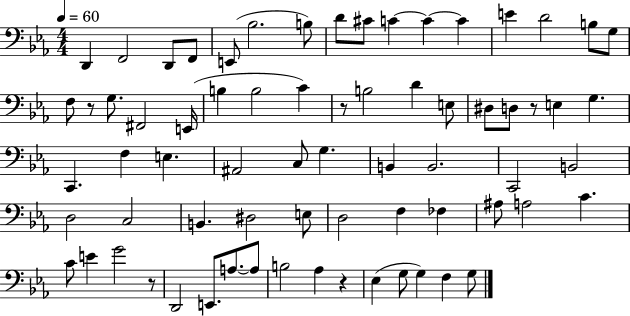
{
  \clef bass
  \numericTimeSignature
  \time 4/4
  \key ees \major
  \tempo 4 = 60
  d,4 f,2 d,8 f,8 | e,8( bes2. b8) | d'8 cis'8 c'4~ c'4~ c'4 | e'4 d'2 b8 g8 | \break f8 r8 g8. fis,2 e,16( | b4 b2 c'4) | r8 b2 d'4 e8 | dis8 d8 r8 e4 g4. | \break c,4. f4 e4. | ais,2 c8 g4. | b,4 b,2. | c,2 b,2 | \break d2 c2 | b,4. dis2 e8 | d2 f4 fes4 | ais8 a2 c'4. | \break c'8 e'4 g'2 r8 | d,2 e,8. a8.~ a8 | b2 aes4 r4 | ees4( g8 g4) f4 g8 | \break \bar "|."
}